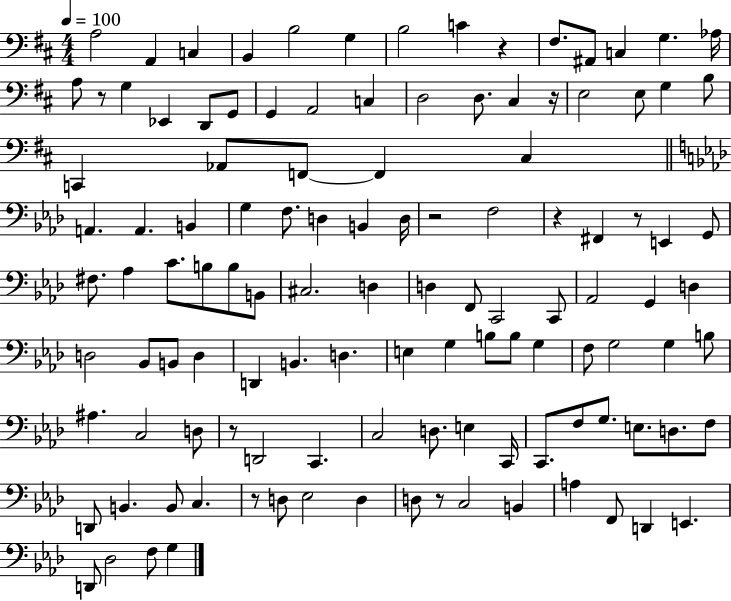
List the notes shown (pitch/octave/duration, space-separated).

A3/h A2/q C3/q B2/q B3/h G3/q B3/h C4/q R/q F#3/e. A#2/e C3/q G3/q. Ab3/s A3/e R/e G3/q Eb2/q D2/e G2/e G2/q A2/h C3/q D3/h D3/e. C#3/q R/s E3/h E3/e G3/q B3/e C2/q Ab2/e F2/e F2/q C#3/q A2/q. A2/q. B2/q G3/q F3/e. D3/q B2/q D3/s R/h F3/h R/q F#2/q R/e E2/q G2/e F#3/e. Ab3/q C4/e. B3/e B3/e B2/e C#3/h. D3/q D3/q F2/e C2/h C2/e Ab2/h G2/q D3/q D3/h Bb2/e B2/e D3/q D2/q B2/q. D3/q. E3/q G3/q B3/e B3/e G3/q F3/e G3/h G3/q B3/e A#3/q. C3/h D3/e R/e D2/h C2/q. C3/h D3/e. E3/q C2/s C2/e. F3/e G3/e. E3/e. D3/e. F3/e D2/e B2/q. B2/e C3/q. R/e D3/e Eb3/h D3/q D3/e R/e C3/h B2/q A3/q F2/e D2/q E2/q. D2/e Db3/h F3/e G3/q